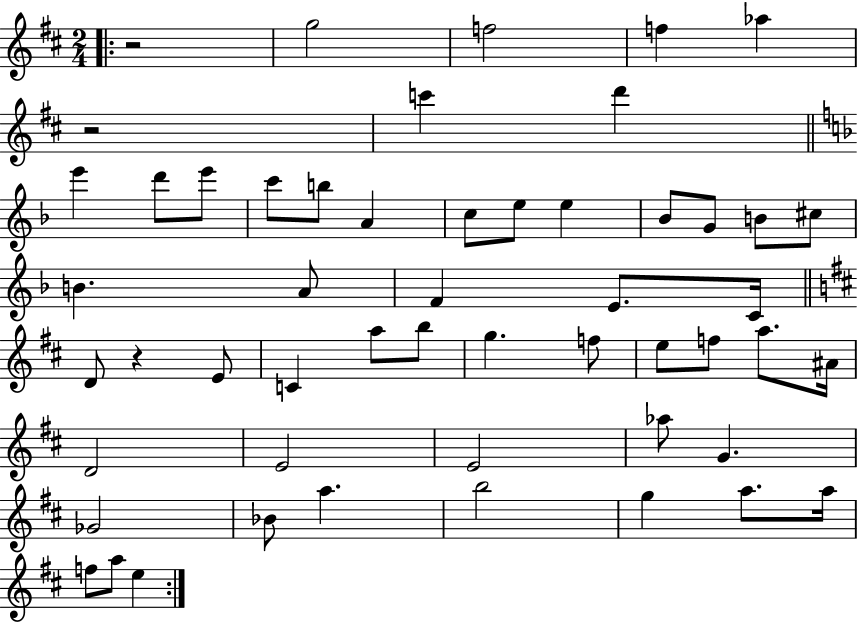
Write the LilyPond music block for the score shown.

{
  \clef treble
  \numericTimeSignature
  \time 2/4
  \key d \major
  \repeat volta 2 { \bar ".|:" r2 | g''2 | f''2 | f''4 aes''4 | \break r2 | c'''4 d'''4 | \bar "||" \break \key d \minor e'''4 d'''8 e'''8 | c'''8 b''8 a'4 | c''8 e''8 e''4 | bes'8 g'8 b'8 cis''8 | \break b'4. a'8 | f'4 e'8. c'16 | \bar "||" \break \key d \major d'8 r4 e'8 | c'4 a''8 b''8 | g''4. f''8 | e''8 f''8 a''8. ais'16 | \break d'2 | e'2 | e'2 | aes''8 g'4. | \break ges'2 | bes'8 a''4. | b''2 | g''4 a''8. a''16 | \break f''8 a''8 e''4 | }
}